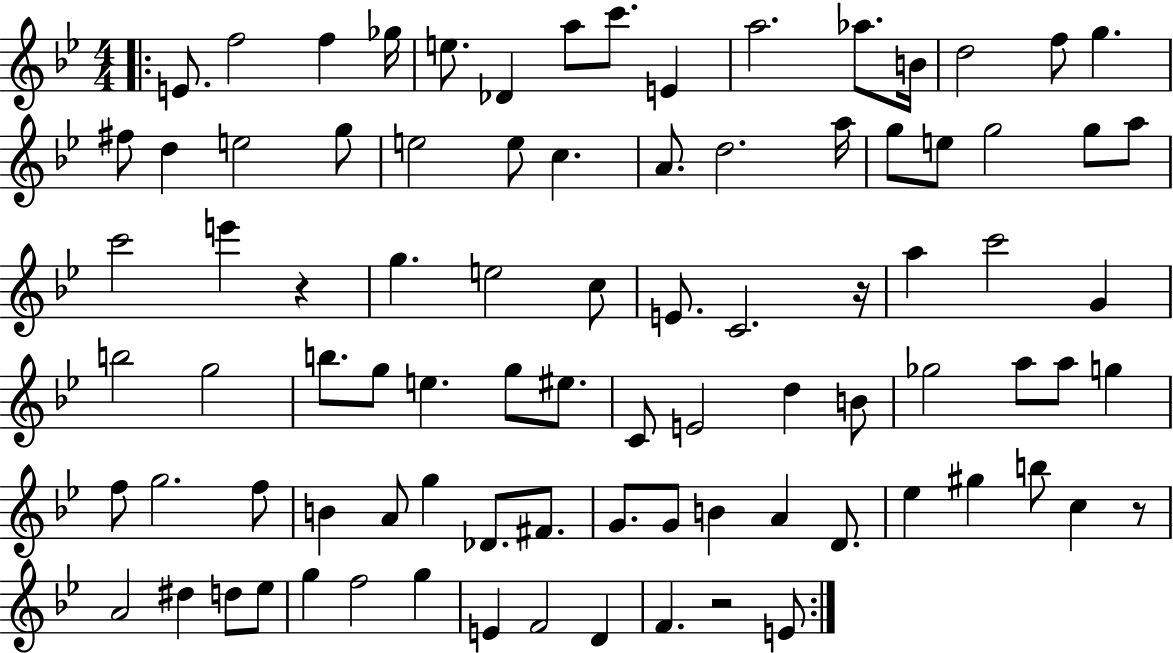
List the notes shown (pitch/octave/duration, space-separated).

E4/e. F5/h F5/q Gb5/s E5/e. Db4/q A5/e C6/e. E4/q A5/h. Ab5/e. B4/s D5/h F5/e G5/q. F#5/e D5/q E5/h G5/e E5/h E5/e C5/q. A4/e. D5/h. A5/s G5/e E5/e G5/h G5/e A5/e C6/h E6/q R/q G5/q. E5/h C5/e E4/e. C4/h. R/s A5/q C6/h G4/q B5/h G5/h B5/e. G5/e E5/q. G5/e E#5/e. C4/e E4/h D5/q B4/e Gb5/h A5/e A5/e G5/q F5/e G5/h. F5/e B4/q A4/e G5/q Db4/e. F#4/e. G4/e. G4/e B4/q A4/q D4/e. Eb5/q G#5/q B5/e C5/q R/e A4/h D#5/q D5/e Eb5/e G5/q F5/h G5/q E4/q F4/h D4/q F4/q. R/h E4/e